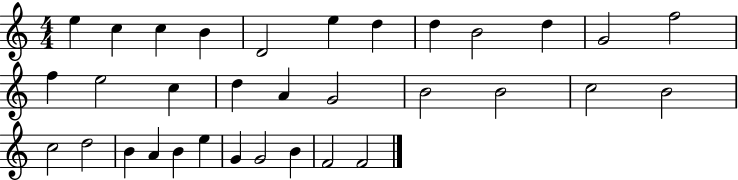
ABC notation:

X:1
T:
M:4/4
L:1/8
K:C
e2 c2 c2 B2 | D4 e2 d2 | d2 B4 d2 | G4 f4 |
f2 e4 c2 | d2 A2 G4 | B4 B4 | c4 B4 |
c4 d4 | B2 A2 B2 e2 | G2 G4 B2 | F4 F4 |]